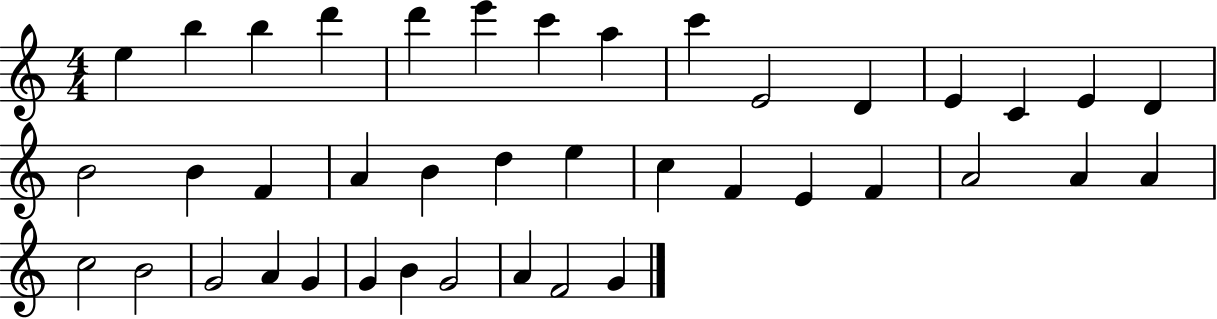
E5/q B5/q B5/q D6/q D6/q E6/q C6/q A5/q C6/q E4/h D4/q E4/q C4/q E4/q D4/q B4/h B4/q F4/q A4/q B4/q D5/q E5/q C5/q F4/q E4/q F4/q A4/h A4/q A4/q C5/h B4/h G4/h A4/q G4/q G4/q B4/q G4/h A4/q F4/h G4/q